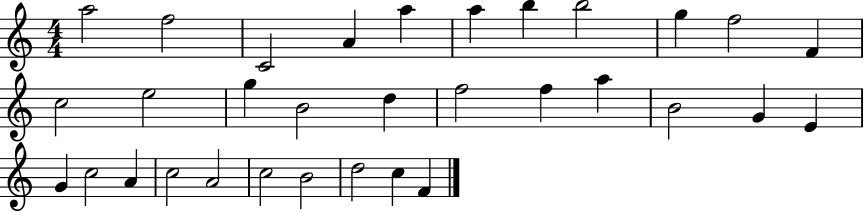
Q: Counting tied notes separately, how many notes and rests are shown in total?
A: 32